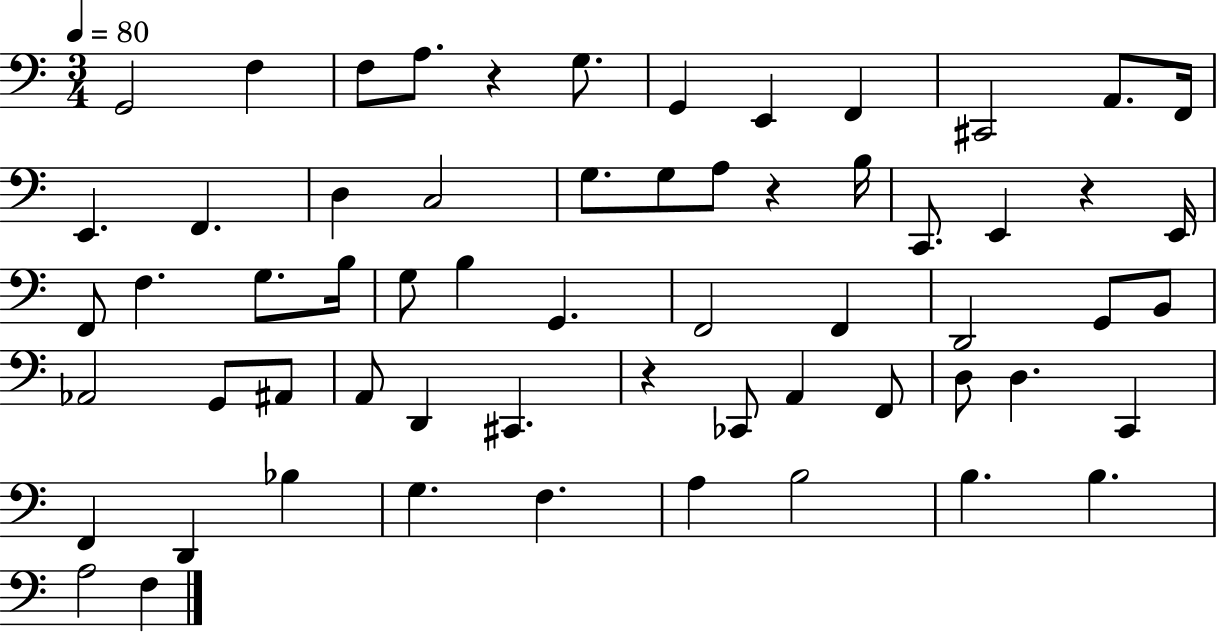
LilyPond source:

{
  \clef bass
  \numericTimeSignature
  \time 3/4
  \key c \major
  \tempo 4 = 80
  g,2 f4 | f8 a8. r4 g8. | g,4 e,4 f,4 | cis,2 a,8. f,16 | \break e,4. f,4. | d4 c2 | g8. g8 a8 r4 b16 | c,8. e,4 r4 e,16 | \break f,8 f4. g8. b16 | g8 b4 g,4. | f,2 f,4 | d,2 g,8 b,8 | \break aes,2 g,8 ais,8 | a,8 d,4 cis,4. | r4 ces,8 a,4 f,8 | d8 d4. c,4 | \break f,4 d,4 bes4 | g4. f4. | a4 b2 | b4. b4. | \break a2 f4 | \bar "|."
}